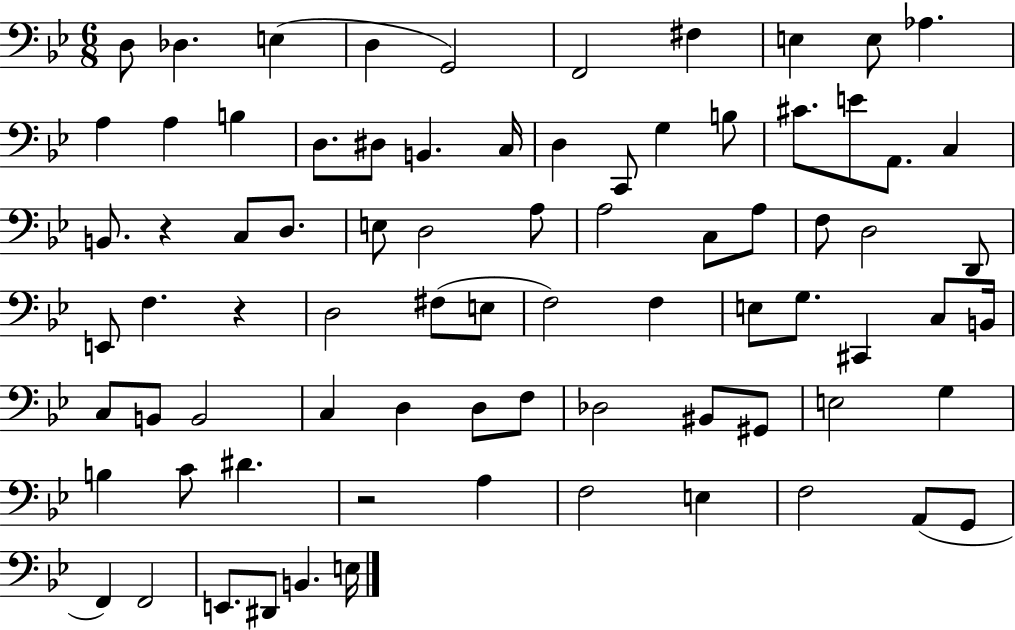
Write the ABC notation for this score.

X:1
T:
M:6/8
L:1/8
K:Bb clef=bass
D, _D,3 (=E,2 | D,2 G,,4) | F,,4 ^F,2 | =E,2 =E, _A,3 |
A,2 A,2 =B,2 | D,3/2 ^D, =B,,3 C,/2 | D,2 C,, G,2 =B, | ^C3/2 =E A,,3/2 =C,2 |
=B,,3/2 z2 C, D,3/2 | =E, D,4 A, | A,4 C, A, | F, D,4 D,, |
=E,, F,3 z2 | D,4 (^F, =E, | F,4) F,2 | =E, G,3/2 ^C,,2 =C, =B,,/2 |
C, =B,, =B,,4 | C,2 D,2 D, F, | _D,4 ^B,, ^G,, | =E,4 G,2 |
=B,2 C ^D3 | z4 A,2 | F,4 =E,2 | F,4 (A,, G,, |
F,,2) F,,4 | =E,,3/2 ^D,, =B,,3 =E,/2 |]